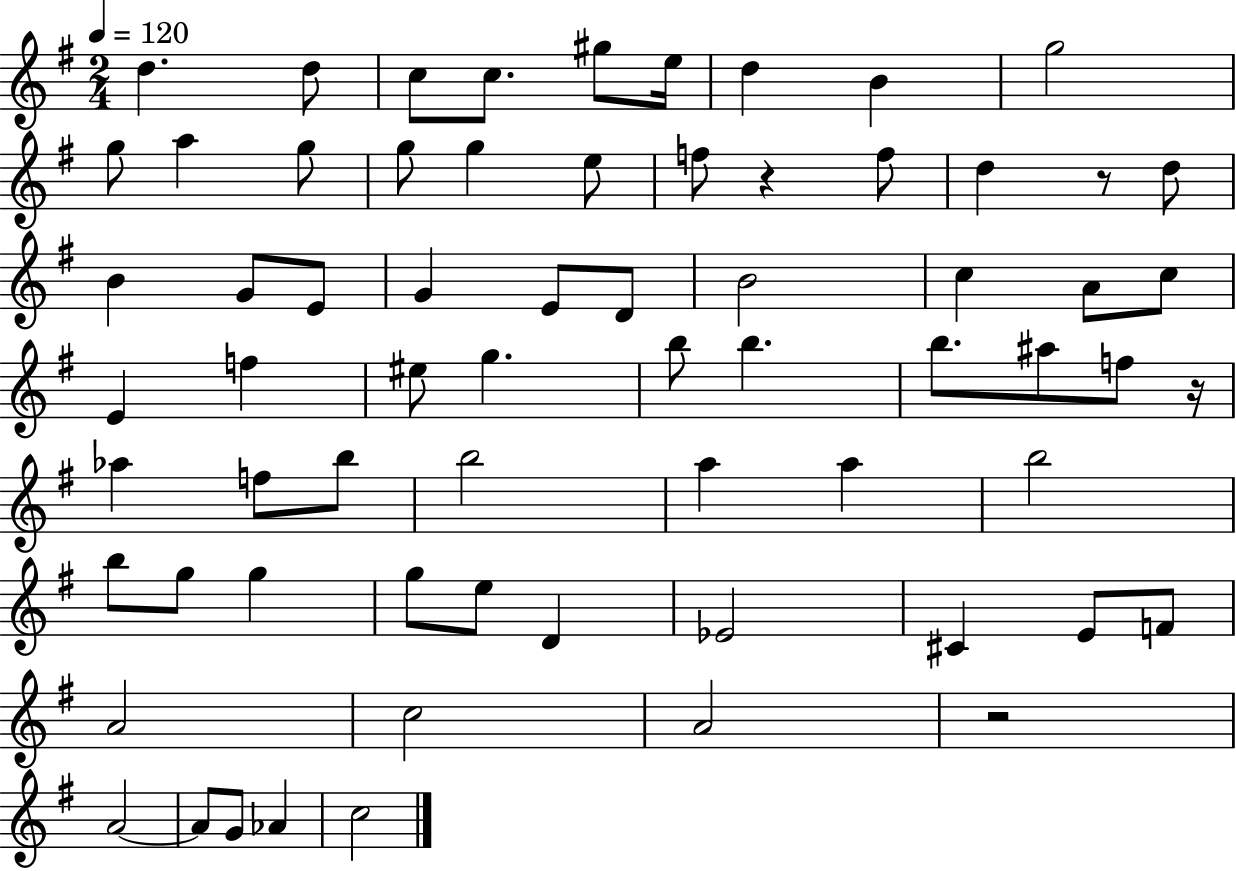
X:1
T:
M:2/4
L:1/8
Q:1/4=120
K:G
d3 d | c c3/2 ^g e/2 | d2 B2 | g4 |
g a2 g | g g2 e | =f z2 =f | d2 z d |
B2 G E | G2 E D | B4 | c2 A c |
E2 =f2 | ^e g3 | b b3 | b3/2 ^a =f z/2 |
_a2 =f b | b4 | a2 a2 | b4 |
b g g2 | g e D2 | _E4 | ^C2 E =F |
A4 | c4 | A4 | z4 |
A4- | A G _A2 | c4 |]